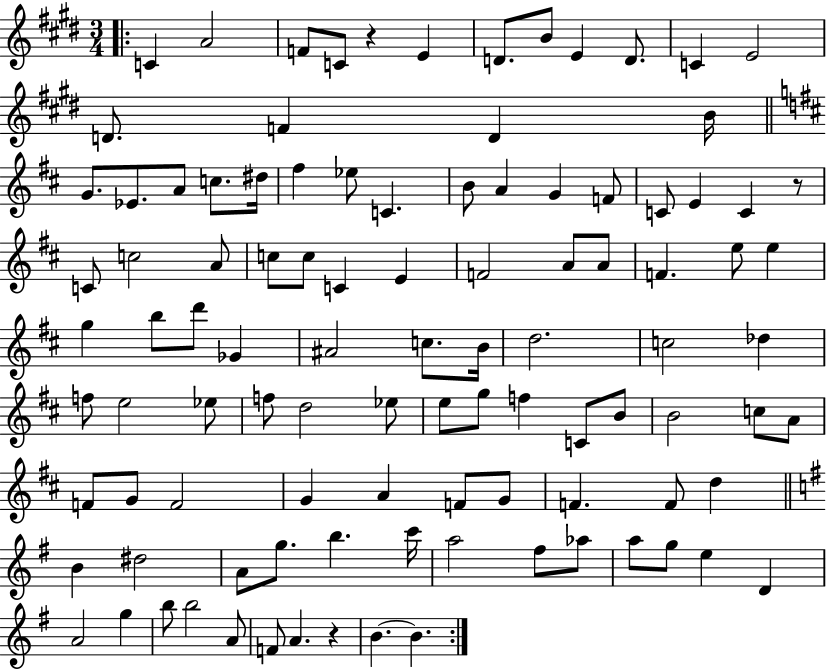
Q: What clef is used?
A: treble